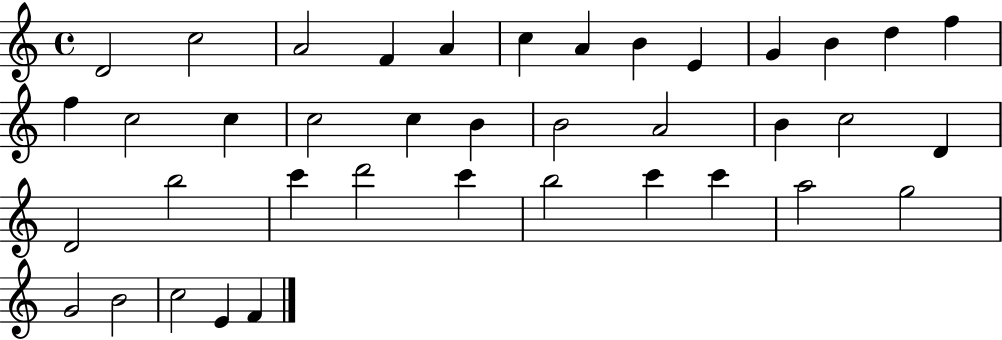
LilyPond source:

{
  \clef treble
  \time 4/4
  \defaultTimeSignature
  \key c \major
  d'2 c''2 | a'2 f'4 a'4 | c''4 a'4 b'4 e'4 | g'4 b'4 d''4 f''4 | \break f''4 c''2 c''4 | c''2 c''4 b'4 | b'2 a'2 | b'4 c''2 d'4 | \break d'2 b''2 | c'''4 d'''2 c'''4 | b''2 c'''4 c'''4 | a''2 g''2 | \break g'2 b'2 | c''2 e'4 f'4 | \bar "|."
}